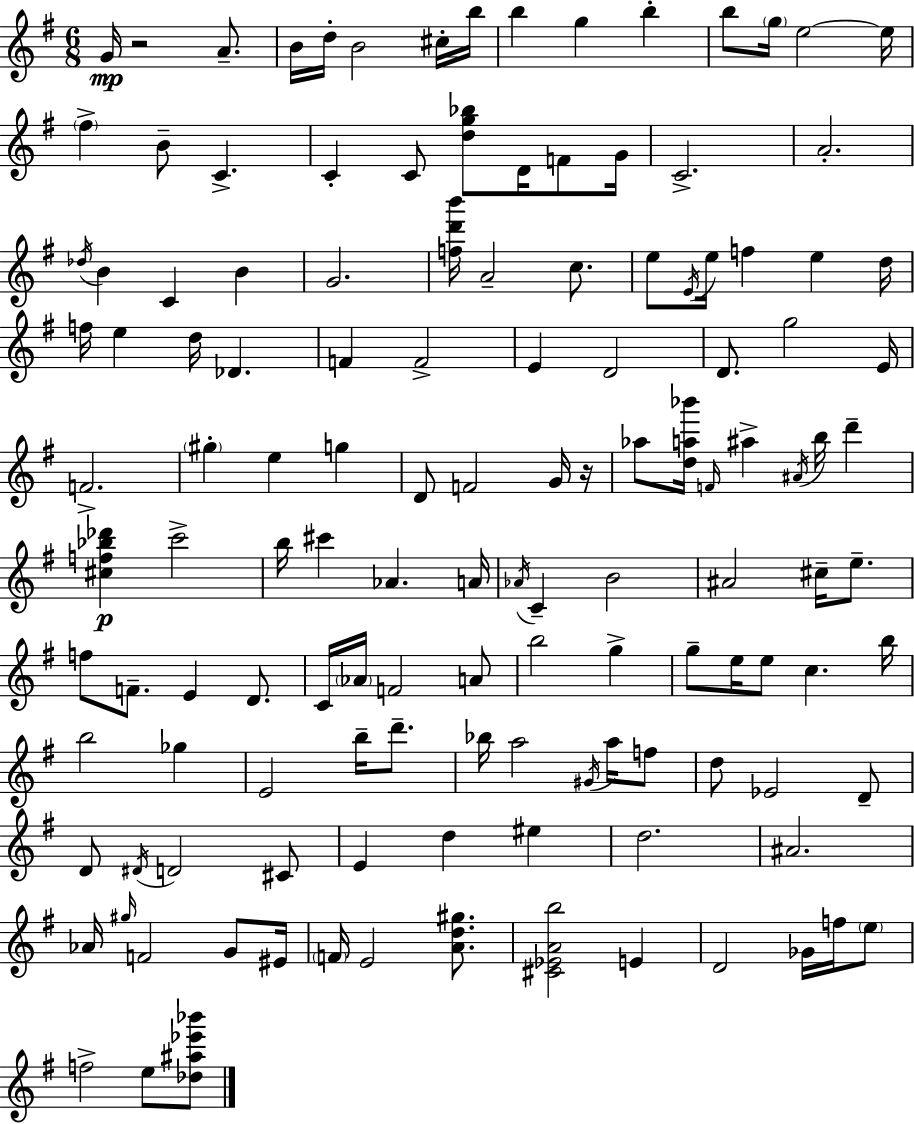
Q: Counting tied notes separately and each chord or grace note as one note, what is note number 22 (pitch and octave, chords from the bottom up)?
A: F4